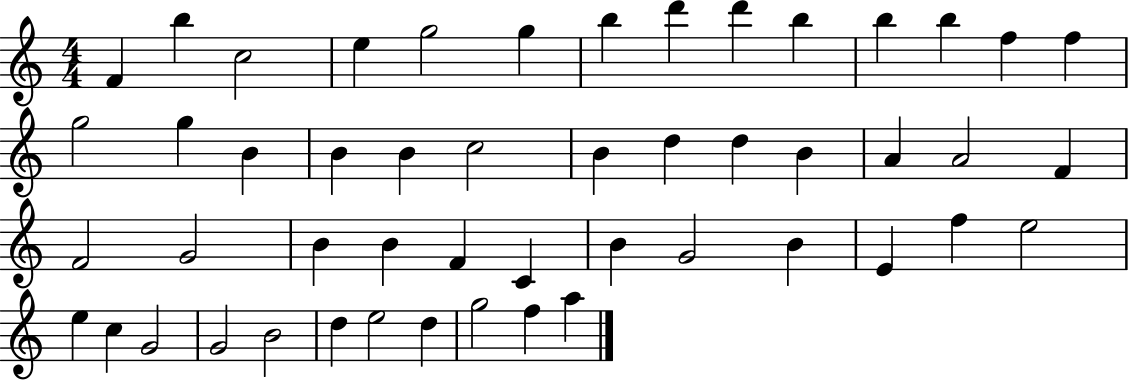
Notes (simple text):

F4/q B5/q C5/h E5/q G5/h G5/q B5/q D6/q D6/q B5/q B5/q B5/q F5/q F5/q G5/h G5/q B4/q B4/q B4/q C5/h B4/q D5/q D5/q B4/q A4/q A4/h F4/q F4/h G4/h B4/q B4/q F4/q C4/q B4/q G4/h B4/q E4/q F5/q E5/h E5/q C5/q G4/h G4/h B4/h D5/q E5/h D5/q G5/h F5/q A5/q